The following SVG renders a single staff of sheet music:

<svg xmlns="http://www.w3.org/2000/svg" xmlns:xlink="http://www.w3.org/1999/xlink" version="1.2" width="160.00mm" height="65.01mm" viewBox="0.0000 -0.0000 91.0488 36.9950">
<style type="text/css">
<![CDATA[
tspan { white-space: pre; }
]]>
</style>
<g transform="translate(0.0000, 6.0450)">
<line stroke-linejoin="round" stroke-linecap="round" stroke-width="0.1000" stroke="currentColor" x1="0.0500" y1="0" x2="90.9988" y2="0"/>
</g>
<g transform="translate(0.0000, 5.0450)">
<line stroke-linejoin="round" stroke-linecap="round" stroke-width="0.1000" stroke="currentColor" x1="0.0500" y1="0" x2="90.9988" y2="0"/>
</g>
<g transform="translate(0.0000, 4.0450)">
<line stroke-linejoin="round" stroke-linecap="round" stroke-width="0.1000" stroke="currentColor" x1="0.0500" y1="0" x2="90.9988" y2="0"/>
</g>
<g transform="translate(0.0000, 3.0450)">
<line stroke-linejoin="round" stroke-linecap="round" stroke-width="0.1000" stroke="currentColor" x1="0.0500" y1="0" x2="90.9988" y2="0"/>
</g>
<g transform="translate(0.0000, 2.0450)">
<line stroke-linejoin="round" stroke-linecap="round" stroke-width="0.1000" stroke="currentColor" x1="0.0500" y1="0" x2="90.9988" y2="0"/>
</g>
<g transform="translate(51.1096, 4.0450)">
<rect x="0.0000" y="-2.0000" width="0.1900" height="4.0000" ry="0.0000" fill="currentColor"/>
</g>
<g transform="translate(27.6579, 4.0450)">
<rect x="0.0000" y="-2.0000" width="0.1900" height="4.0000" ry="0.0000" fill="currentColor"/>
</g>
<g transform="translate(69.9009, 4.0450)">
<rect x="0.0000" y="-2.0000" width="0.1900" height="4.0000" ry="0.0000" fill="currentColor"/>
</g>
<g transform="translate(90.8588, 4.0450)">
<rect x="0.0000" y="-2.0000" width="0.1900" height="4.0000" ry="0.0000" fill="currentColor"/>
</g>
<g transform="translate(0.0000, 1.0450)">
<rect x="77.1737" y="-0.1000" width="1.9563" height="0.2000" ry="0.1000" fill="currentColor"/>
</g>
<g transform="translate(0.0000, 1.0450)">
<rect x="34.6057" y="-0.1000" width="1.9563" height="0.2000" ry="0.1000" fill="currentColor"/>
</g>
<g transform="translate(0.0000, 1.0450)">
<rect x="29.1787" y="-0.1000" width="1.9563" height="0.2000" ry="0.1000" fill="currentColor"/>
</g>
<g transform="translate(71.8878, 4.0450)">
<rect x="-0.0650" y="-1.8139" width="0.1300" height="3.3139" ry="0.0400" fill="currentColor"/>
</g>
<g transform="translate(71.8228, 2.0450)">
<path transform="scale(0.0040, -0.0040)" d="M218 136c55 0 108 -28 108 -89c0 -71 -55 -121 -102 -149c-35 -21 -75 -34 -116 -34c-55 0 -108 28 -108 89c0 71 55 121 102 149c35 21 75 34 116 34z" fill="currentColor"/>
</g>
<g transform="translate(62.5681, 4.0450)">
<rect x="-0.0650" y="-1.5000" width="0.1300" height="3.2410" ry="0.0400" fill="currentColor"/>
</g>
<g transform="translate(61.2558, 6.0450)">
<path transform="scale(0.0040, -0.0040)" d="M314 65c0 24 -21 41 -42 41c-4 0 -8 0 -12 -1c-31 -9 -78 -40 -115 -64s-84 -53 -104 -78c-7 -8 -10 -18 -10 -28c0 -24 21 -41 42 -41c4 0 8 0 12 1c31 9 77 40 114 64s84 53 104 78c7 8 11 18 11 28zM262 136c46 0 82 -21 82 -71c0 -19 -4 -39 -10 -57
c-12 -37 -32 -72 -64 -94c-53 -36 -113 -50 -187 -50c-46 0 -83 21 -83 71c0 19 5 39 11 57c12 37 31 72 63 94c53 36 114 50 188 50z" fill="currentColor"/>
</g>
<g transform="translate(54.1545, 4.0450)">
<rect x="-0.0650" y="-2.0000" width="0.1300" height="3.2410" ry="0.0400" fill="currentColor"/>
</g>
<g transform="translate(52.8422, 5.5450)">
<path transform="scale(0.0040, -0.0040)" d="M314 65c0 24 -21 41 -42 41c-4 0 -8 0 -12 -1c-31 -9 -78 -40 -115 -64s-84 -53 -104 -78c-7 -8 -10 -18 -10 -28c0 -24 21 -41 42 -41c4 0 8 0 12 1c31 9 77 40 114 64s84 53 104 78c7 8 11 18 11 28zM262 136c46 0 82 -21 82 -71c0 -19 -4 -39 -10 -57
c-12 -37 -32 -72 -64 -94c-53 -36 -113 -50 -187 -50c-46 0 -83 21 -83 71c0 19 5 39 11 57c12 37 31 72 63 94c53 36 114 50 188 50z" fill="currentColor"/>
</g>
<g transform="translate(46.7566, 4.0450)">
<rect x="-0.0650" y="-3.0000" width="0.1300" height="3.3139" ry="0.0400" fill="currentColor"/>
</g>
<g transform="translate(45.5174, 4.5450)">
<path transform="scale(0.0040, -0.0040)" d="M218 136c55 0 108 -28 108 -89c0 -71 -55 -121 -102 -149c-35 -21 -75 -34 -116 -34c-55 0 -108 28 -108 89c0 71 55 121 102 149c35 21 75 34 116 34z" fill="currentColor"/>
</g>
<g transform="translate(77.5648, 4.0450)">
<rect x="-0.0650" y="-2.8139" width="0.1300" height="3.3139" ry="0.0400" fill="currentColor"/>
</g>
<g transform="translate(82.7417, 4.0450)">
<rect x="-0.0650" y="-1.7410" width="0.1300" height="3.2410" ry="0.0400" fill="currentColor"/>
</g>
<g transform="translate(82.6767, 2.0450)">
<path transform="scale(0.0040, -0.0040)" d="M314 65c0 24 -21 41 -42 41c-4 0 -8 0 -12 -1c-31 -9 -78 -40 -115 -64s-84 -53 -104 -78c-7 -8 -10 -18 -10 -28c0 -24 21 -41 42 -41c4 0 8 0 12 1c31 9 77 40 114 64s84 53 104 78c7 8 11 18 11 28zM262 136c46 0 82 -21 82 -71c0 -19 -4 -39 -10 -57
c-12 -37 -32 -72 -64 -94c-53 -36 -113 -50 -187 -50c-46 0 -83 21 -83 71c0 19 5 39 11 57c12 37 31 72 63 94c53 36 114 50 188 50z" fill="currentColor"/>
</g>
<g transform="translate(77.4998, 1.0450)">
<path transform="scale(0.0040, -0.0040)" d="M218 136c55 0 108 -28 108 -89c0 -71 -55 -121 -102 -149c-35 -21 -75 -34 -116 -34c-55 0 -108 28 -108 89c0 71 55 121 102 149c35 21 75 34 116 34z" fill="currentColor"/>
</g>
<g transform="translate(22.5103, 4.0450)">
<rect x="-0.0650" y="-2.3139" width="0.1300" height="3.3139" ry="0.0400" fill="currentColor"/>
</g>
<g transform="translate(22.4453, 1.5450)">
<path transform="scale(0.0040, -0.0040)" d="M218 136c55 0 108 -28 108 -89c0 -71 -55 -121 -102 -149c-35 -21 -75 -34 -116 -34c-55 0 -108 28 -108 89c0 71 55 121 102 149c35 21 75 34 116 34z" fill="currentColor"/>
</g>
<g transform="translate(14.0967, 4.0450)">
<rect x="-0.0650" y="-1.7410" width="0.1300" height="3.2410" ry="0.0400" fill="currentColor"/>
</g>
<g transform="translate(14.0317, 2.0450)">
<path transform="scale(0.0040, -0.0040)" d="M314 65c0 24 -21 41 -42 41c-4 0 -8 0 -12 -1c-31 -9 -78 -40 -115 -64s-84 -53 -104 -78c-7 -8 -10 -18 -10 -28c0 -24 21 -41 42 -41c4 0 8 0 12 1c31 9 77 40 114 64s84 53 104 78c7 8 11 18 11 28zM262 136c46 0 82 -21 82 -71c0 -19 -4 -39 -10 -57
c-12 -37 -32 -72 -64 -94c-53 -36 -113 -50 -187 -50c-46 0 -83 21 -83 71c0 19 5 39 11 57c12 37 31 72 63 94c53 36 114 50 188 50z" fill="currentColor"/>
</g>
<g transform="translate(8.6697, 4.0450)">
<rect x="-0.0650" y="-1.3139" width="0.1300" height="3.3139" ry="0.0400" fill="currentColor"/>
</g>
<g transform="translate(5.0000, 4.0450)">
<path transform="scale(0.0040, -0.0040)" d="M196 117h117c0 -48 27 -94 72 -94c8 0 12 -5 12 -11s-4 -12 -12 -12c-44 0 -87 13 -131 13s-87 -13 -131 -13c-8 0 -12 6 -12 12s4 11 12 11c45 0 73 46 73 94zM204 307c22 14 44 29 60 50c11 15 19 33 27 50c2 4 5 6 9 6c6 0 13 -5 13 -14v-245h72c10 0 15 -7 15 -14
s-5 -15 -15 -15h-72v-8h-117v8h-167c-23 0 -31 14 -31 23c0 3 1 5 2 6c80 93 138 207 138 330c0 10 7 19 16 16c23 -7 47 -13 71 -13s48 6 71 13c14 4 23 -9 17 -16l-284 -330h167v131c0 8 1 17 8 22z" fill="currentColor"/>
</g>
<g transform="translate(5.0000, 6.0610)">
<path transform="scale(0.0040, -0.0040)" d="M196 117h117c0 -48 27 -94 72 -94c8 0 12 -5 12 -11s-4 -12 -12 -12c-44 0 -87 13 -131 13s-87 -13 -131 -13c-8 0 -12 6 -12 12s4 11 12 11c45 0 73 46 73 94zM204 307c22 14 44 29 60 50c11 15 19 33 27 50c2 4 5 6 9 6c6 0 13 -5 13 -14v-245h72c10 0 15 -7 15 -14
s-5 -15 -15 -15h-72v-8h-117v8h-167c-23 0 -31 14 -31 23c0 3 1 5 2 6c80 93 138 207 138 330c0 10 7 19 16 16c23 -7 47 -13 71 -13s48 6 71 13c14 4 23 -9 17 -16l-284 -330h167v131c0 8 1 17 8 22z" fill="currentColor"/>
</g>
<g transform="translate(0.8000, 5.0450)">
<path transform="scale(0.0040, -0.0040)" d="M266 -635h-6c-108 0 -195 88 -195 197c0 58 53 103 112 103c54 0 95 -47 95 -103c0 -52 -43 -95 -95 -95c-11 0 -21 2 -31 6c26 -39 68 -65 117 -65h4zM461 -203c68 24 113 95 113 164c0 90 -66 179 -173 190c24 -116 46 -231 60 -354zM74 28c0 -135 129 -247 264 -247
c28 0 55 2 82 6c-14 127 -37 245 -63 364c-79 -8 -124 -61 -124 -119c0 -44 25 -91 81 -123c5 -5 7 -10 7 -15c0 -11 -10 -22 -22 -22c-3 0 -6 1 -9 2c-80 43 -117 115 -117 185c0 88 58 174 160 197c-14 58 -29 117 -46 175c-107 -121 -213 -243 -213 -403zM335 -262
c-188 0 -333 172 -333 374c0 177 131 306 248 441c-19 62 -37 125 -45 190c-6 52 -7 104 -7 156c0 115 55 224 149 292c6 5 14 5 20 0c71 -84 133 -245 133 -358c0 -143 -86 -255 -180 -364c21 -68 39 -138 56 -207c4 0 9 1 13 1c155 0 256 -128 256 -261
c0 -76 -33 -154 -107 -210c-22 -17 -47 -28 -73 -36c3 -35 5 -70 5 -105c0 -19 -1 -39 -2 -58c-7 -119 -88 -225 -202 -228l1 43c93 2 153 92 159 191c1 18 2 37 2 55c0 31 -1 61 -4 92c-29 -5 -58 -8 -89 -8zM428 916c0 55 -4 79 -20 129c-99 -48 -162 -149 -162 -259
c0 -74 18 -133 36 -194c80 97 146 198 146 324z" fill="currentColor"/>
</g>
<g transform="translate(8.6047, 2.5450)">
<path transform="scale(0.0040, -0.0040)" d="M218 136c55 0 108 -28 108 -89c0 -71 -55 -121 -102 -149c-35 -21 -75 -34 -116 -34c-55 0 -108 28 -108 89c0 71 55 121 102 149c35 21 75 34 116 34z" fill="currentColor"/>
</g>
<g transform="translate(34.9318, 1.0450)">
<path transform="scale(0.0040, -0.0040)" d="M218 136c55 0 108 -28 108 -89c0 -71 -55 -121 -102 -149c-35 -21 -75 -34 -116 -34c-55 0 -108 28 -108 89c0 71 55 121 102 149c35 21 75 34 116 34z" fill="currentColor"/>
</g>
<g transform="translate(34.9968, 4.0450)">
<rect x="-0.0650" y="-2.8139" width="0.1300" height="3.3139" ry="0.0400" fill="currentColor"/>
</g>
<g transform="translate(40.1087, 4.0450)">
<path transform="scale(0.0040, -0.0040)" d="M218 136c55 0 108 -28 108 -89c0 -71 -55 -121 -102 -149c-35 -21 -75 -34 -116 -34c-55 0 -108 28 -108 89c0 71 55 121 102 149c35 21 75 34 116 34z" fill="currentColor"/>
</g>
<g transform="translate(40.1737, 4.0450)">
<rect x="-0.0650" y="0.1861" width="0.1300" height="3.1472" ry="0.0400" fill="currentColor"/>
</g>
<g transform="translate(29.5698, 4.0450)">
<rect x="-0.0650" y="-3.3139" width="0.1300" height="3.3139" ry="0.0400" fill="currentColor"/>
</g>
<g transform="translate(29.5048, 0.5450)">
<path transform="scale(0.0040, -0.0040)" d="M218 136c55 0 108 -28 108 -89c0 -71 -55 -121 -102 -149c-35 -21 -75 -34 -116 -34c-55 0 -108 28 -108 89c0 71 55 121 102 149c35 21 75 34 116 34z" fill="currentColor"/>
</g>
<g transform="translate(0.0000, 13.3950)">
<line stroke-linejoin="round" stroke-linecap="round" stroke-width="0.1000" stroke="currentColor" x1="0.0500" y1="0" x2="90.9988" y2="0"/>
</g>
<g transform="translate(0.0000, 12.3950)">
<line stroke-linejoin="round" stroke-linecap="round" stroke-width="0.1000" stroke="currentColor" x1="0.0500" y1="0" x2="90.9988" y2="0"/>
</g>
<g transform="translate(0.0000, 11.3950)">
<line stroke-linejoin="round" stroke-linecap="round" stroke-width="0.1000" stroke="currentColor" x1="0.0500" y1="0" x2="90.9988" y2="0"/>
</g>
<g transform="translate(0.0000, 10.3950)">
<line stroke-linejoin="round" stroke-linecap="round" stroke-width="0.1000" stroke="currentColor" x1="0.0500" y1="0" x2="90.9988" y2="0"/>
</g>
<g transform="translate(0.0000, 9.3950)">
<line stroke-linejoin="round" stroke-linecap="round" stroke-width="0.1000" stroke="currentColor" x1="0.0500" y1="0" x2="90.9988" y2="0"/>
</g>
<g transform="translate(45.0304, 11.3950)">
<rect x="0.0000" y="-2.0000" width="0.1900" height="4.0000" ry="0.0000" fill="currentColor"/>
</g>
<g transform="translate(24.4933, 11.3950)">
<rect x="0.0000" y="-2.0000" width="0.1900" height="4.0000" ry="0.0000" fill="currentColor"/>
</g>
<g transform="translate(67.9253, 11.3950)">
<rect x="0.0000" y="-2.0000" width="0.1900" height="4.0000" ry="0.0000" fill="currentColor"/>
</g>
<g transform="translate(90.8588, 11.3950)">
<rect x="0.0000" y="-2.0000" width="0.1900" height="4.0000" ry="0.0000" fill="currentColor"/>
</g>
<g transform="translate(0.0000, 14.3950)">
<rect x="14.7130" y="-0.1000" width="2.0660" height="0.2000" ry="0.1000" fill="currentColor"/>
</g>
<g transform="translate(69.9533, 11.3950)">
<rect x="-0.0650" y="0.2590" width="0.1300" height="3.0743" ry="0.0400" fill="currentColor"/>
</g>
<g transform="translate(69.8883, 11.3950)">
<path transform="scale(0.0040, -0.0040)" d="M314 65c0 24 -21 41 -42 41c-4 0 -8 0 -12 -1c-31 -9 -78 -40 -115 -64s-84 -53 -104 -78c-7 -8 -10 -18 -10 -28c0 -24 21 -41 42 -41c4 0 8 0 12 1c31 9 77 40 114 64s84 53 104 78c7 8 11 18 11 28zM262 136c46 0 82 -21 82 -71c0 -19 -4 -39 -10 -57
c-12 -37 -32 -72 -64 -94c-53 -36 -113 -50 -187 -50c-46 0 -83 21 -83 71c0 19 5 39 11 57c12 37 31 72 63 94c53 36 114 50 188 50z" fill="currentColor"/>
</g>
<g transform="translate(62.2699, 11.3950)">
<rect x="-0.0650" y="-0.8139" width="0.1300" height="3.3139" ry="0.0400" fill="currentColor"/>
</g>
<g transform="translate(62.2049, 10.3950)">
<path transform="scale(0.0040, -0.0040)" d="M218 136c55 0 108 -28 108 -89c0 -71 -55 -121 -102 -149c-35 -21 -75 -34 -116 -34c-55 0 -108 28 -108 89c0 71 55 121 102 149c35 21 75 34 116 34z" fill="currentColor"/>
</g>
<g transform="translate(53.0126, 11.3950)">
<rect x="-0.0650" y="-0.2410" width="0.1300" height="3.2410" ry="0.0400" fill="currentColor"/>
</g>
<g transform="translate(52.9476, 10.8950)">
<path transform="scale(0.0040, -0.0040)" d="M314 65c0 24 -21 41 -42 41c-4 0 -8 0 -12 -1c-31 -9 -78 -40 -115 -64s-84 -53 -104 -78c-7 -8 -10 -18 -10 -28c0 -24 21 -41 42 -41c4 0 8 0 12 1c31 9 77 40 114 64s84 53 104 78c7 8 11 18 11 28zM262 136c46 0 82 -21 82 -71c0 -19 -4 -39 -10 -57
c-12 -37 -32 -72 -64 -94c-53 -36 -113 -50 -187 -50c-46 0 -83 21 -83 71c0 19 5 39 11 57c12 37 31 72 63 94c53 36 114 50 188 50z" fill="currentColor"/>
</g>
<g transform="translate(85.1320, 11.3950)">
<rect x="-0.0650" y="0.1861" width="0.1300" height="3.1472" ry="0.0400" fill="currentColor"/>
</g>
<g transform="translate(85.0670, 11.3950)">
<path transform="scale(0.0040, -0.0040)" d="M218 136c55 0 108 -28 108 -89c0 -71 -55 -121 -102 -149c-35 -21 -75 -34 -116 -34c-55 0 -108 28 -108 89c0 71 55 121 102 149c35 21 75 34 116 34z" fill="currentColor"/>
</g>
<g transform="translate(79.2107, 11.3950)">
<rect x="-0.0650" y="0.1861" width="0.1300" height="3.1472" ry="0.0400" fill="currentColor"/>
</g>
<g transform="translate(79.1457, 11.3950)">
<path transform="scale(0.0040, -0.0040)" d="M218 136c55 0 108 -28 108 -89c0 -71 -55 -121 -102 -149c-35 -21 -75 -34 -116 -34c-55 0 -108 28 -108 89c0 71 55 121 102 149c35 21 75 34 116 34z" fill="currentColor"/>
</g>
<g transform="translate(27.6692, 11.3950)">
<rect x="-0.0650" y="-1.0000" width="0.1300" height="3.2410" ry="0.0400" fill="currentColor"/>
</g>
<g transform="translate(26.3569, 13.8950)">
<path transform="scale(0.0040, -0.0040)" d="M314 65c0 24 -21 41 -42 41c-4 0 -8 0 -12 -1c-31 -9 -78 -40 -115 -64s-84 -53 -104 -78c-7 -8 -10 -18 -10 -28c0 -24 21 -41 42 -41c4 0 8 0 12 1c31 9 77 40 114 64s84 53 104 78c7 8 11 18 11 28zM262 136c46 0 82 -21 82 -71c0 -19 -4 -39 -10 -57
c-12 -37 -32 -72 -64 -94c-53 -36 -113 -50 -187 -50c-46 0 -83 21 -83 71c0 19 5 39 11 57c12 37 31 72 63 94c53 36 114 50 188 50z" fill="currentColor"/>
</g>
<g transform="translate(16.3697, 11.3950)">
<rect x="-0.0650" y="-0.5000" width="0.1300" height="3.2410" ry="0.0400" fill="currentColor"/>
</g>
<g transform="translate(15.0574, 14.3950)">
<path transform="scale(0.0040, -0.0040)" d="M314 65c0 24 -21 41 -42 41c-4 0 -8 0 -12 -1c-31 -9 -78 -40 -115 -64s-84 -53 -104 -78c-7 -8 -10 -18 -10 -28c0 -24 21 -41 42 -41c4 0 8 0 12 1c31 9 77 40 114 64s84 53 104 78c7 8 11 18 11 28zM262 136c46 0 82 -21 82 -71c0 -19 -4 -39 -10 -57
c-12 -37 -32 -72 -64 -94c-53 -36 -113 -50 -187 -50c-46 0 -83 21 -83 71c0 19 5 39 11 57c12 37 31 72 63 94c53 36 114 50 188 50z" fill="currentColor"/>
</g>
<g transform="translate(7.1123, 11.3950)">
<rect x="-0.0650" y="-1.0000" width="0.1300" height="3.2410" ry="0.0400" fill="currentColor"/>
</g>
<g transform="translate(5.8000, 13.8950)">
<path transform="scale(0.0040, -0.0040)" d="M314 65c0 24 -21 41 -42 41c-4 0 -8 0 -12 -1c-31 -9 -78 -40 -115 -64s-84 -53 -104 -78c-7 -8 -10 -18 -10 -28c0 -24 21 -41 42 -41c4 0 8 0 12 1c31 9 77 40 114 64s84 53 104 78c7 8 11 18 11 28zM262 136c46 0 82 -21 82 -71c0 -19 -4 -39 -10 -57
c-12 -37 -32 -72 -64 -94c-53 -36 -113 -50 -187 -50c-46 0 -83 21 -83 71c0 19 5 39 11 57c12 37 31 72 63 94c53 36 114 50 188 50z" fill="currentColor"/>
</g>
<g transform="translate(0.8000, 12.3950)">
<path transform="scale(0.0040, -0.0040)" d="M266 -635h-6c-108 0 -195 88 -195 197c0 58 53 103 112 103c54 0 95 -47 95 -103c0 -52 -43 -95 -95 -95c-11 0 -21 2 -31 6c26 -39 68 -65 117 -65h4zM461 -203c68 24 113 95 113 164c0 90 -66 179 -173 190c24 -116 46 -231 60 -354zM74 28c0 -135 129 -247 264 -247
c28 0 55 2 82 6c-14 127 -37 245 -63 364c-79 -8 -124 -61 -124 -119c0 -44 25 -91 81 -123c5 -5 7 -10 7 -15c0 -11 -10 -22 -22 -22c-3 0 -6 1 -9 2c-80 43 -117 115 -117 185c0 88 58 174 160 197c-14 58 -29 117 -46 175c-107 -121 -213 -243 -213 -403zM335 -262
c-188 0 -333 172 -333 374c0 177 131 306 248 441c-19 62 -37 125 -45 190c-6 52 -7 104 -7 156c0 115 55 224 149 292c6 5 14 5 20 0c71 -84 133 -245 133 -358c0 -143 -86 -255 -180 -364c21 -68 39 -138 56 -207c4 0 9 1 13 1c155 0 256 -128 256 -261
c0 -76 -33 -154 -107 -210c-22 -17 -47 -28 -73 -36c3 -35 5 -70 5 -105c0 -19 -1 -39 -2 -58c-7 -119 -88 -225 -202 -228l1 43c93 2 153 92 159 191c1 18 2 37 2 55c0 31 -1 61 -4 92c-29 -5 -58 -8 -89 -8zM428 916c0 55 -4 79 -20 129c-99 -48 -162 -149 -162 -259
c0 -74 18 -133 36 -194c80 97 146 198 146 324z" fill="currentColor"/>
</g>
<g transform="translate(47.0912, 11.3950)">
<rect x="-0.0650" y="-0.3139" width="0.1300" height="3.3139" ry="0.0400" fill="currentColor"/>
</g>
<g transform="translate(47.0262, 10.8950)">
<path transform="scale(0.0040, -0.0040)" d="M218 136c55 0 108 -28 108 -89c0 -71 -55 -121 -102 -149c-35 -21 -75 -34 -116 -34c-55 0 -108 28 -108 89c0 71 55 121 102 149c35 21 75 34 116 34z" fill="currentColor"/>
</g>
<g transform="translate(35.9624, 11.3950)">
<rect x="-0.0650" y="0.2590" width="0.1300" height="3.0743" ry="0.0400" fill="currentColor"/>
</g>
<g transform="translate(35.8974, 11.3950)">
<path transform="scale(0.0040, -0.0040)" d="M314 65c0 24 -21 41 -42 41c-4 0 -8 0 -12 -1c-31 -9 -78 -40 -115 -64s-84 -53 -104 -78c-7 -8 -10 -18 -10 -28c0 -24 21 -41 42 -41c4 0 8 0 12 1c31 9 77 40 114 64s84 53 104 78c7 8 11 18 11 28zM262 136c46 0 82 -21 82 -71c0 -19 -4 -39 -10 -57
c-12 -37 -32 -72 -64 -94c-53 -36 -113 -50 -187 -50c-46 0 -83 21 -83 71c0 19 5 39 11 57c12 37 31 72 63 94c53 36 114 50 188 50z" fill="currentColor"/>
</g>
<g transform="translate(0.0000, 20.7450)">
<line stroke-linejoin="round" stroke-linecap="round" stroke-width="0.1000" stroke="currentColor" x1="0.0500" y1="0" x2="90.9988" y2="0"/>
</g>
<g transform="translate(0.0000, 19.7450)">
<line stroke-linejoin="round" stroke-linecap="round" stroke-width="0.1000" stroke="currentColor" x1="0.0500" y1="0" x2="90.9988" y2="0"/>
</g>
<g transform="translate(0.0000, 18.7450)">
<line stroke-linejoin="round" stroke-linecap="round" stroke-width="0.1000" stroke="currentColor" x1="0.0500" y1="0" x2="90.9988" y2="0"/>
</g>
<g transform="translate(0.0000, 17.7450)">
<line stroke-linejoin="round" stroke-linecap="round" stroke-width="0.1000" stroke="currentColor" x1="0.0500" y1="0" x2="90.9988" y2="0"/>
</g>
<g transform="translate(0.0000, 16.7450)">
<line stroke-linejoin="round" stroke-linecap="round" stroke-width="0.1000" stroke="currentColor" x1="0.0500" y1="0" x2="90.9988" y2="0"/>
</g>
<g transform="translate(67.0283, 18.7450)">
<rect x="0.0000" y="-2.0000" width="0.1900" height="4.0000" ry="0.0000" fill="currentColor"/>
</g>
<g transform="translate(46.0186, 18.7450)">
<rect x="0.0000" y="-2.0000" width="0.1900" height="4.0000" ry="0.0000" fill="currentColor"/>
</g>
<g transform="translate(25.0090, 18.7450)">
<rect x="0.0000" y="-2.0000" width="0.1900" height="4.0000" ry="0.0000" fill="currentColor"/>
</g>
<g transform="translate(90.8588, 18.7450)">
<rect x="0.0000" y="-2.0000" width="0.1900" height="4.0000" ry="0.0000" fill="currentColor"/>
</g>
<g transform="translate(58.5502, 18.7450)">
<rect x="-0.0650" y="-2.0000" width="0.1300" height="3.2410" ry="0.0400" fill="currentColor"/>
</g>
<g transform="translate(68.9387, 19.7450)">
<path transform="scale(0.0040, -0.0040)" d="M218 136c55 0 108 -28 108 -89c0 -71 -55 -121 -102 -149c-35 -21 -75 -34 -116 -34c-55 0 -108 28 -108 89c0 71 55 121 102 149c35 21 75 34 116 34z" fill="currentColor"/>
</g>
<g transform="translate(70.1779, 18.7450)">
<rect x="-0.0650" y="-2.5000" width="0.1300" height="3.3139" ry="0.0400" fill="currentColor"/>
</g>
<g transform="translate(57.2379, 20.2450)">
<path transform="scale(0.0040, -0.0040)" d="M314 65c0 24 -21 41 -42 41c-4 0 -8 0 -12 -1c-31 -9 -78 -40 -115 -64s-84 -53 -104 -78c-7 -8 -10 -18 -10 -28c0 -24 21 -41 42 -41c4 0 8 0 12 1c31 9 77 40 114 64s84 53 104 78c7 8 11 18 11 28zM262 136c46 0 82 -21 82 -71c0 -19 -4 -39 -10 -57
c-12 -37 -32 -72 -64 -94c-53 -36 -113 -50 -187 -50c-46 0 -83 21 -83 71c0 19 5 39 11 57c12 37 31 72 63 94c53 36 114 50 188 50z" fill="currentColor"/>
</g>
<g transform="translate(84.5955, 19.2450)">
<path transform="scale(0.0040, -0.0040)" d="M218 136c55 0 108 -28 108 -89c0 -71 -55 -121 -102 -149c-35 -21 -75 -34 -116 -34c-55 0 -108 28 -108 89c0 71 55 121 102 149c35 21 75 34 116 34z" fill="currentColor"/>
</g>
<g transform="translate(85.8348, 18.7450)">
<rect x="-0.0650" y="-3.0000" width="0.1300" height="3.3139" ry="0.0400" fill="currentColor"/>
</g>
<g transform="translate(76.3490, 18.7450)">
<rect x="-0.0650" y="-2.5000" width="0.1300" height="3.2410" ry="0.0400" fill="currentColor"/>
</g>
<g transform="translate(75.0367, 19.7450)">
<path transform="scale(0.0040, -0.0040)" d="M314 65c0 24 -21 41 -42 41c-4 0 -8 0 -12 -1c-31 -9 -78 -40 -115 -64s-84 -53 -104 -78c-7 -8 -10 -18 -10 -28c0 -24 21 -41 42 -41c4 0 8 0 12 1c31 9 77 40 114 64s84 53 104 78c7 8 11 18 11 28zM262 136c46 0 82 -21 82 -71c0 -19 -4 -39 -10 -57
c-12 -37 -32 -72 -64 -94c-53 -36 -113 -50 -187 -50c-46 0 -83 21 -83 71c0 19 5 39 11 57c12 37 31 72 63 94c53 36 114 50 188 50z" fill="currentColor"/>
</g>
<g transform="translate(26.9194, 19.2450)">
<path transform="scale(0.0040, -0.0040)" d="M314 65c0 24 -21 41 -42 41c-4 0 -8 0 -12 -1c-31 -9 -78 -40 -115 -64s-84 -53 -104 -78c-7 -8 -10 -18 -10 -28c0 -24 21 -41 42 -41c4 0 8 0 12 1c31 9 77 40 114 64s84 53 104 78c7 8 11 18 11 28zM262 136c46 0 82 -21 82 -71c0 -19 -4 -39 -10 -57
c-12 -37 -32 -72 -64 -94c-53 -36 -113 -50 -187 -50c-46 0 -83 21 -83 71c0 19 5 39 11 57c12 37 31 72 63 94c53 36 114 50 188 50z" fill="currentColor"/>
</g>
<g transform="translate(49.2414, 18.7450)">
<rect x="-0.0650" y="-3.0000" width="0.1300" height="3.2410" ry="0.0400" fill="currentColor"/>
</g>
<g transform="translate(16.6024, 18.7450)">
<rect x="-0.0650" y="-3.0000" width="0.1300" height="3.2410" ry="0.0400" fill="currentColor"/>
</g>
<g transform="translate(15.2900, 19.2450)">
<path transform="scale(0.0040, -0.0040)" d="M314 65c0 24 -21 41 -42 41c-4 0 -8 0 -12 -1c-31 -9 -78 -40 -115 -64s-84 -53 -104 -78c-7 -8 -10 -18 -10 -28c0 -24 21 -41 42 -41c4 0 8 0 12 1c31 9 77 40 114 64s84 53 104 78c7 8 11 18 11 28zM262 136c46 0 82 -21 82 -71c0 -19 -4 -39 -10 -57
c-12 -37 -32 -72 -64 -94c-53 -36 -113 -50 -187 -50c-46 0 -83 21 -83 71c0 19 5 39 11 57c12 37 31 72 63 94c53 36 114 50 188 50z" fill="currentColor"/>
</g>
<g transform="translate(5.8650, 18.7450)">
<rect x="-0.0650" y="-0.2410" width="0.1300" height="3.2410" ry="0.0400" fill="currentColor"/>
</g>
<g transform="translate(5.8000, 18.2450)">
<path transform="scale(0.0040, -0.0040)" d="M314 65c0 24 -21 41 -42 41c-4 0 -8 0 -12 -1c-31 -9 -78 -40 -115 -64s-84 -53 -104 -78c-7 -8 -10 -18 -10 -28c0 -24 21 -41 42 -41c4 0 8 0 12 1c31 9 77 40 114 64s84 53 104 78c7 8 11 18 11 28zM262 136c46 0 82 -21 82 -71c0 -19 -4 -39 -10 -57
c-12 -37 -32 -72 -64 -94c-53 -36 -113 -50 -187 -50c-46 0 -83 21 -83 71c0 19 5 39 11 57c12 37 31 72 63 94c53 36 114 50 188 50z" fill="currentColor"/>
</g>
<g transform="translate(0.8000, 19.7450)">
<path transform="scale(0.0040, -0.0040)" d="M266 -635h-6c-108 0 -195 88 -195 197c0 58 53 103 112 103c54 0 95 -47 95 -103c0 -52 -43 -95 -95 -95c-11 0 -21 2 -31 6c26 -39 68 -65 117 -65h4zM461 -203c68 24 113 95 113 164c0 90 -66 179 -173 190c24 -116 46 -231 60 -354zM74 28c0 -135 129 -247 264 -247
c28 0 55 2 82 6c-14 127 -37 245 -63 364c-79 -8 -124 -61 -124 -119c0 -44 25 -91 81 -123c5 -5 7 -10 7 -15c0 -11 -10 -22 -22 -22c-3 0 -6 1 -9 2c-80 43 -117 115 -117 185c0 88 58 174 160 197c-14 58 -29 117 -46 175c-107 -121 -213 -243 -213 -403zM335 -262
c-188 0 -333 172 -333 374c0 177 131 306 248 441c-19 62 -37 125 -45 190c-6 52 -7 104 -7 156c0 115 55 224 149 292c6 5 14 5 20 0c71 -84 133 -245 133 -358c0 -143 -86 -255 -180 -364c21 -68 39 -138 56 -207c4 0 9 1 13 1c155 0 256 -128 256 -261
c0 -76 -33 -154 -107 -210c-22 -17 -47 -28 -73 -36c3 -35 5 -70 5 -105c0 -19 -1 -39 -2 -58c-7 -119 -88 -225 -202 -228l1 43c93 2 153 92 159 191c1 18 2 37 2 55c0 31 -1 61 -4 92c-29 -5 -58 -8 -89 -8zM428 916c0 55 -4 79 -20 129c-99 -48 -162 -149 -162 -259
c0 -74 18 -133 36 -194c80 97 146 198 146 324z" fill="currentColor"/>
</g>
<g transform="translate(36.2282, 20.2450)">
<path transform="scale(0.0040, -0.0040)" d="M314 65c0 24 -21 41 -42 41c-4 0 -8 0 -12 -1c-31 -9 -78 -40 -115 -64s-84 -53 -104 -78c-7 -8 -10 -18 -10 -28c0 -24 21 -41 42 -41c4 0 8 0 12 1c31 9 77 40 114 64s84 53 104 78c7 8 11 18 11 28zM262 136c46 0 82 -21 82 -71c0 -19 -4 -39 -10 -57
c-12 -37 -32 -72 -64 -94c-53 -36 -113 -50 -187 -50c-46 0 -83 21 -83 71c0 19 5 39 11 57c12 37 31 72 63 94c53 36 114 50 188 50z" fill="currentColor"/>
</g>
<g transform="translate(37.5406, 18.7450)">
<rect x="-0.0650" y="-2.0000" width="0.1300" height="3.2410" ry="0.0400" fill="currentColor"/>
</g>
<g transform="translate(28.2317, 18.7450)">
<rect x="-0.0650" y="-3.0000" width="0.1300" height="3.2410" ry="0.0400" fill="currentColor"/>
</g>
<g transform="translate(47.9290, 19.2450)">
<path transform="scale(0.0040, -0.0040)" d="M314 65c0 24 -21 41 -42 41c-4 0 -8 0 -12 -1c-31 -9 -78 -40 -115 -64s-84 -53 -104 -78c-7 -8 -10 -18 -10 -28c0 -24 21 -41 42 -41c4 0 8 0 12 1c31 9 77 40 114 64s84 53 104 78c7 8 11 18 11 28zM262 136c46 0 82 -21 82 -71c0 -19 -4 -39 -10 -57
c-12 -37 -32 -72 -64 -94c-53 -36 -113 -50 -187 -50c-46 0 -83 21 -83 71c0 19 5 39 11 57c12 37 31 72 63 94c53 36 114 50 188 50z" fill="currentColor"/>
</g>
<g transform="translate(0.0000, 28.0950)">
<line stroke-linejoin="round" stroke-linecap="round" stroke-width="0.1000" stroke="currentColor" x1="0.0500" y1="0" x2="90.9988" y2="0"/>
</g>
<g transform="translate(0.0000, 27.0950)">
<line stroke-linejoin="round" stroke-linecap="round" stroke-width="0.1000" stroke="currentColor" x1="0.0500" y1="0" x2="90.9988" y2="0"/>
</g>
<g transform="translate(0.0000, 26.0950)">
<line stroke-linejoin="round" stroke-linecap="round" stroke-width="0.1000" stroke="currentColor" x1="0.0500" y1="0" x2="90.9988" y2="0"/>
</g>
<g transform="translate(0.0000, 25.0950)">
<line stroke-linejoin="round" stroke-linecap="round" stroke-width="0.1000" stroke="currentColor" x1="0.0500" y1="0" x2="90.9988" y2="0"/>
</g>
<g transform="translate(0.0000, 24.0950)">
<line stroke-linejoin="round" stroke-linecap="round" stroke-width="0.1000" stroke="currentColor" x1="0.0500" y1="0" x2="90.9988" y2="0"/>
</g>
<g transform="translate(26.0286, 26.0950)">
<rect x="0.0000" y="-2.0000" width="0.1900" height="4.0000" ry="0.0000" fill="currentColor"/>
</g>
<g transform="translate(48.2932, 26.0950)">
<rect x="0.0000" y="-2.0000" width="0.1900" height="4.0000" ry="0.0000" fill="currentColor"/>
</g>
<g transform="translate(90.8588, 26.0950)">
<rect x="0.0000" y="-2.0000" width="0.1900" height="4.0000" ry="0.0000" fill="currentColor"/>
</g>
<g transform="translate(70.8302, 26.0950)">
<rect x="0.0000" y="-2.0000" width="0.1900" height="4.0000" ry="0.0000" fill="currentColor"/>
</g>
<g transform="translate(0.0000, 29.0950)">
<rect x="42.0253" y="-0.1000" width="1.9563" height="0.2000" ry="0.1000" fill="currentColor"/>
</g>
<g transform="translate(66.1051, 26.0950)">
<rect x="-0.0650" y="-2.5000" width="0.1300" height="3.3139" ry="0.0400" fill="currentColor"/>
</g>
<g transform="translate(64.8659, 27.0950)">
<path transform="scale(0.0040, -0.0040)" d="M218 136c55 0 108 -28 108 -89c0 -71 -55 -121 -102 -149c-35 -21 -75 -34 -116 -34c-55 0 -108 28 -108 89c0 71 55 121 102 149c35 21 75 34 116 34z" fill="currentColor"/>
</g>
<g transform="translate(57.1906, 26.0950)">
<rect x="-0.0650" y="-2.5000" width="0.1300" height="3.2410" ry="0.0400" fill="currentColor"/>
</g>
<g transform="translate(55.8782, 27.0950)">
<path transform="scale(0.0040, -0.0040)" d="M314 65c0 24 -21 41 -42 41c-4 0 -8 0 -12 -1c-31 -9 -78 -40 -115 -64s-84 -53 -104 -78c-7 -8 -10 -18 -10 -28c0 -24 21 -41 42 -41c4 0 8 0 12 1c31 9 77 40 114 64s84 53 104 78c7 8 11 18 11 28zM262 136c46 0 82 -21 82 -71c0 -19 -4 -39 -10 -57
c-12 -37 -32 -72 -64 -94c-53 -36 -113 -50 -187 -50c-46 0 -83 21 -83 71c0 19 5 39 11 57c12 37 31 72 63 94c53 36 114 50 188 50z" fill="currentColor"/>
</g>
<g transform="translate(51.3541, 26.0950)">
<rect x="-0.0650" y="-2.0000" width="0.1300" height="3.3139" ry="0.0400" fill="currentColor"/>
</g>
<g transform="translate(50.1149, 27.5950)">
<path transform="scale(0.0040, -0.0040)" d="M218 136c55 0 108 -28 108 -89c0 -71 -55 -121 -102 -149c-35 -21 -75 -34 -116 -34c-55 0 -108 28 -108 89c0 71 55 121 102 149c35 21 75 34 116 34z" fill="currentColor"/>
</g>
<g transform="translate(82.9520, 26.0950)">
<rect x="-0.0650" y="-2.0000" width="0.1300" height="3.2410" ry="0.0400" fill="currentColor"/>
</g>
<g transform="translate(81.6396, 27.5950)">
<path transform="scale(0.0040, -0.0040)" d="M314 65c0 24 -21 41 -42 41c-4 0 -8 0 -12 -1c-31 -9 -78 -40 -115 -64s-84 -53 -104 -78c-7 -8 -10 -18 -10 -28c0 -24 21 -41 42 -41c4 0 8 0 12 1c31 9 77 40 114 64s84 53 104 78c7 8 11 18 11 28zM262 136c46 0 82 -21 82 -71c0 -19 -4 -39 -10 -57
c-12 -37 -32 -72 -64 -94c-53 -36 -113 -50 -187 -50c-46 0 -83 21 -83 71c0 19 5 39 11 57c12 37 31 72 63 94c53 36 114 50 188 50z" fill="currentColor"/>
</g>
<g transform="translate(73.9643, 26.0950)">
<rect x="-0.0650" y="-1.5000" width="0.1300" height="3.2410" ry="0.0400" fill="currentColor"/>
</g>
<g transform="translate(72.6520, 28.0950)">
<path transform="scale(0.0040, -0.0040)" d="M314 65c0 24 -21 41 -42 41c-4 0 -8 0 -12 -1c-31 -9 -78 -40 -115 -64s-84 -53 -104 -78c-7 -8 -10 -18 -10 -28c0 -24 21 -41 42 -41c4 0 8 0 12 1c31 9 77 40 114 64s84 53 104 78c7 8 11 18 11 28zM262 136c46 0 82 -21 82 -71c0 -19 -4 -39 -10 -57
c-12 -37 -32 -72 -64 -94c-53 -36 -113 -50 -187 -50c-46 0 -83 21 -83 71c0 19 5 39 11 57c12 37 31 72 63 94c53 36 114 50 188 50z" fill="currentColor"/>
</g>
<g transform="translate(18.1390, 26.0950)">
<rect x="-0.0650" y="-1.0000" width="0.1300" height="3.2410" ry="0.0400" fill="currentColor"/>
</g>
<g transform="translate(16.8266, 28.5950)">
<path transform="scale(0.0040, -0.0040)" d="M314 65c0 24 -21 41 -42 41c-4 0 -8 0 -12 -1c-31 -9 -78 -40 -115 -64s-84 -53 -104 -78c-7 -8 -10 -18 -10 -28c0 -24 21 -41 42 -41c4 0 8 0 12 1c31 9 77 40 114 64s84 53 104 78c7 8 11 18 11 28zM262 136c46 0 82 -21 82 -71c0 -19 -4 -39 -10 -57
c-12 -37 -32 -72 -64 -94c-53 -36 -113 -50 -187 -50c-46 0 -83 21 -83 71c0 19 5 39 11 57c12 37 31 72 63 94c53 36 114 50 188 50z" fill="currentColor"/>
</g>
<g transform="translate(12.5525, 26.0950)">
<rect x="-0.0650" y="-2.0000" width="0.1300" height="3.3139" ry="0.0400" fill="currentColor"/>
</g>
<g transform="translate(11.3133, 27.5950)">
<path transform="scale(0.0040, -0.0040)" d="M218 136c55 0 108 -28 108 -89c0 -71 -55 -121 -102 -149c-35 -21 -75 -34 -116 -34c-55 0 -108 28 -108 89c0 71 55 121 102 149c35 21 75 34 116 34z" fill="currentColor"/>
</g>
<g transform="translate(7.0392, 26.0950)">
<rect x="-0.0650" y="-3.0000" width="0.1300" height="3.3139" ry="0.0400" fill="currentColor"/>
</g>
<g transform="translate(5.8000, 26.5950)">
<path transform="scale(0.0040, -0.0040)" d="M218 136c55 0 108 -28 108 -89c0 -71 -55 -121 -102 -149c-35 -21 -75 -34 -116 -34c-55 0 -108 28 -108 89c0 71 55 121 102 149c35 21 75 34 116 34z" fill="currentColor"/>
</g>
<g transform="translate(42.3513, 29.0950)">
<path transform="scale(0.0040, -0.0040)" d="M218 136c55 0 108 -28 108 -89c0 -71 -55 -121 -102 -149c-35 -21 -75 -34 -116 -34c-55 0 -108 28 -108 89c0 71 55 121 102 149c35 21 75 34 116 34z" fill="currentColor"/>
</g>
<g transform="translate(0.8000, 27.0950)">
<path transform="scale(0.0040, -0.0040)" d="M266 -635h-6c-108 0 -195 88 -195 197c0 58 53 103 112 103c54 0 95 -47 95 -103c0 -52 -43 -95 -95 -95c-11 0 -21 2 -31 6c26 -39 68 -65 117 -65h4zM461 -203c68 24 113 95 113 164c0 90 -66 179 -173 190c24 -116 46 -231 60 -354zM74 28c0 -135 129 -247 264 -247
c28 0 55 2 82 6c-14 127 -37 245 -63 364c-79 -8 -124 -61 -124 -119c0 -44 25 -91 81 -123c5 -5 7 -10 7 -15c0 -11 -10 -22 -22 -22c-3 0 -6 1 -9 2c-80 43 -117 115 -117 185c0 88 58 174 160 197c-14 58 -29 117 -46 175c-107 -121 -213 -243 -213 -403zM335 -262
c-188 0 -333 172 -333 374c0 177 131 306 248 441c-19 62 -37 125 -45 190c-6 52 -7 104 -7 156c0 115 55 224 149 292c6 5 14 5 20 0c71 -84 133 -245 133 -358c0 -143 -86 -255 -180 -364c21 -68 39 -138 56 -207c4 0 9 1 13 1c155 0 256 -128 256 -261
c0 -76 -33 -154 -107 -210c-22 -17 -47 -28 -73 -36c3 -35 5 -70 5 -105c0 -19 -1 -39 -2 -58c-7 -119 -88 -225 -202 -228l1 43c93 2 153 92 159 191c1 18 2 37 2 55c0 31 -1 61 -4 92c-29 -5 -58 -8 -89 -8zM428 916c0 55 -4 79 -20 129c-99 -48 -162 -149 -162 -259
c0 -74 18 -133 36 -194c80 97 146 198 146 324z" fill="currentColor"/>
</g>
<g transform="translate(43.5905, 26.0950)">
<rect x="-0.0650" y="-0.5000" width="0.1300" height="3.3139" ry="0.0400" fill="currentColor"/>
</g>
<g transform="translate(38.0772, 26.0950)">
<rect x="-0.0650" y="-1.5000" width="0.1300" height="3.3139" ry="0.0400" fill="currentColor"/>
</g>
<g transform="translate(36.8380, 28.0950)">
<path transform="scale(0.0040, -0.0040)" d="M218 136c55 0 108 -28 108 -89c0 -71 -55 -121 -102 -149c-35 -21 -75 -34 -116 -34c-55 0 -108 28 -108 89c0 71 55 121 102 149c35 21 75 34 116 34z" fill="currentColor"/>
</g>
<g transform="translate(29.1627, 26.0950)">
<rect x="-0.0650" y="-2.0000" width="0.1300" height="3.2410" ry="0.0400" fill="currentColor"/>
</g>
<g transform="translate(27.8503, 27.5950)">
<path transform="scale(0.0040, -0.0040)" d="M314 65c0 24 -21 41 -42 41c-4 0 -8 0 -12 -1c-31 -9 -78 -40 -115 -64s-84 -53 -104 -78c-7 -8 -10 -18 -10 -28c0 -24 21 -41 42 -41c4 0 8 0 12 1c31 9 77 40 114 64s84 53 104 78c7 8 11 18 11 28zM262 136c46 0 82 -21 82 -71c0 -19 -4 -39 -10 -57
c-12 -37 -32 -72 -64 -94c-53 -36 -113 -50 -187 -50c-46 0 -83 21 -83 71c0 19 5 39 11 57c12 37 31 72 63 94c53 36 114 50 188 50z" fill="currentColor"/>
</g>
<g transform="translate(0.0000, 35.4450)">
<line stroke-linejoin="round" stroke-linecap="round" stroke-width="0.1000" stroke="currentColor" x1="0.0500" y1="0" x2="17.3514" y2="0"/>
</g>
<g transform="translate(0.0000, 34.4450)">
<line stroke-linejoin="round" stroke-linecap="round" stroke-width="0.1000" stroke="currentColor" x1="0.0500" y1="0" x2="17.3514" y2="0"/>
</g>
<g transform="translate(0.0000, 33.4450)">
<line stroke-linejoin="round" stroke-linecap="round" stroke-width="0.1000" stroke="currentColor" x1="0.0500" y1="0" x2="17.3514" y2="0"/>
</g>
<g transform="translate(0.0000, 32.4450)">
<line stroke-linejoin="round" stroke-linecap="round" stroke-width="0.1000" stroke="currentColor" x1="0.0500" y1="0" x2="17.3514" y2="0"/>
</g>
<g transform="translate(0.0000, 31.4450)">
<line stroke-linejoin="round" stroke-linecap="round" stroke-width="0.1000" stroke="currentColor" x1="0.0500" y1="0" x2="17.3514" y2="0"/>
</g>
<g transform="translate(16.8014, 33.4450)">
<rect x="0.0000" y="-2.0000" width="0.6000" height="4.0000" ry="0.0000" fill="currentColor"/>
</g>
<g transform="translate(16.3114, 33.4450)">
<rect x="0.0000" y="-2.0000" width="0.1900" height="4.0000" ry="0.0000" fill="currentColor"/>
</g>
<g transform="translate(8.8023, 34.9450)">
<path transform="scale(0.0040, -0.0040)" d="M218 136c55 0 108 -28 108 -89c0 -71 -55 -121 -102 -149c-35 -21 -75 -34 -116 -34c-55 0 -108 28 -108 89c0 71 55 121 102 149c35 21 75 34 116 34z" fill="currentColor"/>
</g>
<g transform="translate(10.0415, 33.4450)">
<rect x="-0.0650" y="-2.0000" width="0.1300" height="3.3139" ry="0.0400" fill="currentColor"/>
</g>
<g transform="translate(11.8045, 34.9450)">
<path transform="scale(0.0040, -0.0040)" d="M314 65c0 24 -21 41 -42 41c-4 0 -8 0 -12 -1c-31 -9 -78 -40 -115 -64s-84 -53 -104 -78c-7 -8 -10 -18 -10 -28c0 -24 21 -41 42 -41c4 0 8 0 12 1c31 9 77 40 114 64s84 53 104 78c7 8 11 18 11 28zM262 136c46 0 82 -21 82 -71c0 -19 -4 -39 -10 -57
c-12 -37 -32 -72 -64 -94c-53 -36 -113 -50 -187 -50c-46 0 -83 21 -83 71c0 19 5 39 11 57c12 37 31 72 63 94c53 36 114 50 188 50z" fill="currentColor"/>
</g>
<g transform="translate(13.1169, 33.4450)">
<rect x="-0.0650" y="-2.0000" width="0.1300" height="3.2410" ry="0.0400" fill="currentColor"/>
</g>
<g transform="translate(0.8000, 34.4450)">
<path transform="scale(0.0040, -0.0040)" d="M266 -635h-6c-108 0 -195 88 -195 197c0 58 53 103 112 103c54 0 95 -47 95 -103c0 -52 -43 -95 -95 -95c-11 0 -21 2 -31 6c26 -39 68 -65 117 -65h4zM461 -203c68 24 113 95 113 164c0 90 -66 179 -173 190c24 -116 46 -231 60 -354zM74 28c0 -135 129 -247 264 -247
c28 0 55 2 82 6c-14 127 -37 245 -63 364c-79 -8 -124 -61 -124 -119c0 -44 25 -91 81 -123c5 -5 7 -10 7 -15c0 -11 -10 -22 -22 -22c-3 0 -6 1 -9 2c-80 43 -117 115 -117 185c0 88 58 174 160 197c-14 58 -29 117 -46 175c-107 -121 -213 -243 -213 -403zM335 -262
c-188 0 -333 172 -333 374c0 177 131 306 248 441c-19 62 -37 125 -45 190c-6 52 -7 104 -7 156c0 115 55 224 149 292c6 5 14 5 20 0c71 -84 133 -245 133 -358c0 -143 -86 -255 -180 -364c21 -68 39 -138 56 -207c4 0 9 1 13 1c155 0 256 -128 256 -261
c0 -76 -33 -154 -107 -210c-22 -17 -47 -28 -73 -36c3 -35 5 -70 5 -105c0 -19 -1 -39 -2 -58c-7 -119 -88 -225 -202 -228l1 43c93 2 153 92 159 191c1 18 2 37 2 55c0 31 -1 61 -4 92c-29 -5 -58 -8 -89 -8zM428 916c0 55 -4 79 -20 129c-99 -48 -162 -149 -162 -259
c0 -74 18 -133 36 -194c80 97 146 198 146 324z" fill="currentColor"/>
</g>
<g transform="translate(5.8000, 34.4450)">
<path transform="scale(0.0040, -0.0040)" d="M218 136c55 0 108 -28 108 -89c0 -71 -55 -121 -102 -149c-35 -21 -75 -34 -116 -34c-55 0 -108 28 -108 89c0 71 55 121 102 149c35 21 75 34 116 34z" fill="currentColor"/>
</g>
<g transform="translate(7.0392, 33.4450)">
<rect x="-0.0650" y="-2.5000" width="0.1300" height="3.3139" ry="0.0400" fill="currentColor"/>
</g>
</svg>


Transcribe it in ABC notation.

X:1
T:
M:4/4
L:1/8
K:C
e2 f4 g2 | b2 a2 B2 A2 | F4 E4 | f2 a2 f4 |
D4 C4 | D4 B4 | c2 c4 d2 | B4 B2 B2 |
c4 A4 | A4 F4 | A4 F4 | G2 G4 A2 |
A2 F2 D4 | F4 E2 C2 | F2 G4 G2 | E4 F4 |
G2 F2 F4 |]